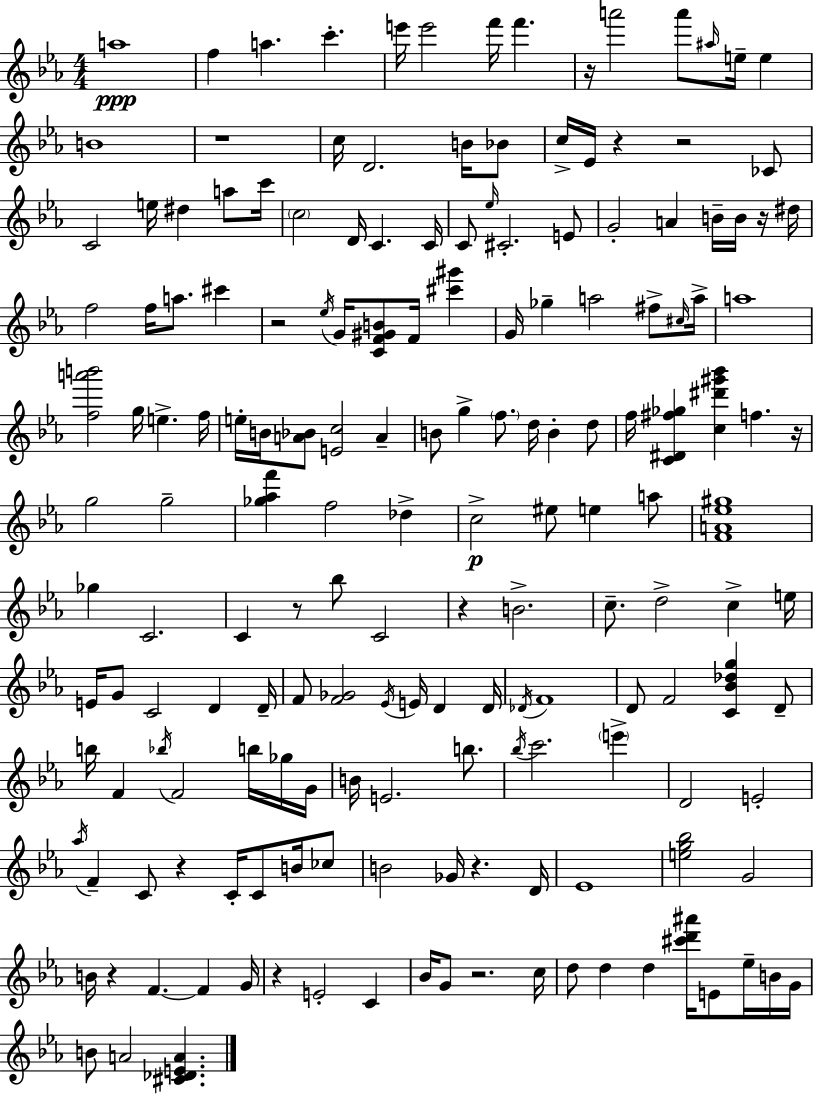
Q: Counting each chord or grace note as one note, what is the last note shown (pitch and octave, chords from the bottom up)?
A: [C#4,Db4,E4,A4]